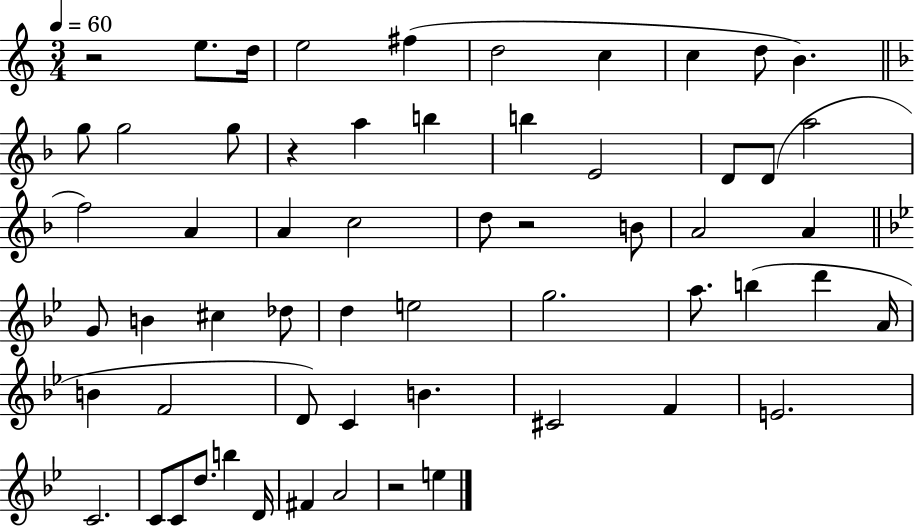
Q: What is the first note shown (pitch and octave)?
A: E5